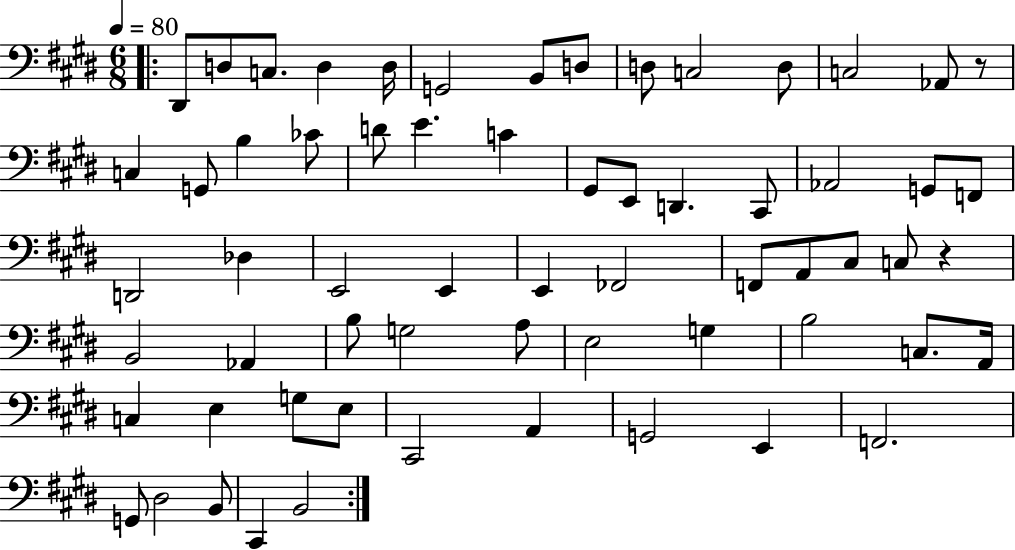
D#2/e D3/e C3/e. D3/q D3/s G2/h B2/e D3/e D3/e C3/h D3/e C3/h Ab2/e R/e C3/q G2/e B3/q Cb4/e D4/e E4/q. C4/q G#2/e E2/e D2/q. C#2/e Ab2/h G2/e F2/e D2/h Db3/q E2/h E2/q E2/q Fb2/h F2/e A2/e C#3/e C3/e R/q B2/h Ab2/q B3/e G3/h A3/e E3/h G3/q B3/h C3/e. A2/s C3/q E3/q G3/e E3/e C#2/h A2/q G2/h E2/q F2/h. G2/e D#3/h B2/e C#2/q B2/h